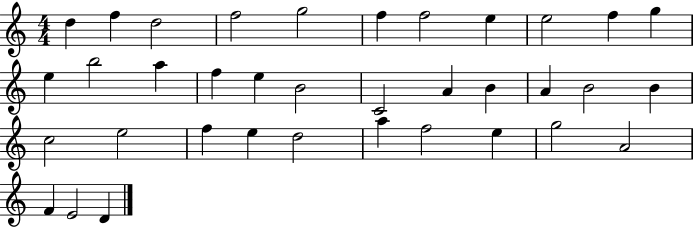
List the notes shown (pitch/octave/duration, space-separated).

D5/q F5/q D5/h F5/h G5/h F5/q F5/h E5/q E5/h F5/q G5/q E5/q B5/h A5/q F5/q E5/q B4/h C4/h A4/q B4/q A4/q B4/h B4/q C5/h E5/h F5/q E5/q D5/h A5/q F5/h E5/q G5/h A4/h F4/q E4/h D4/q